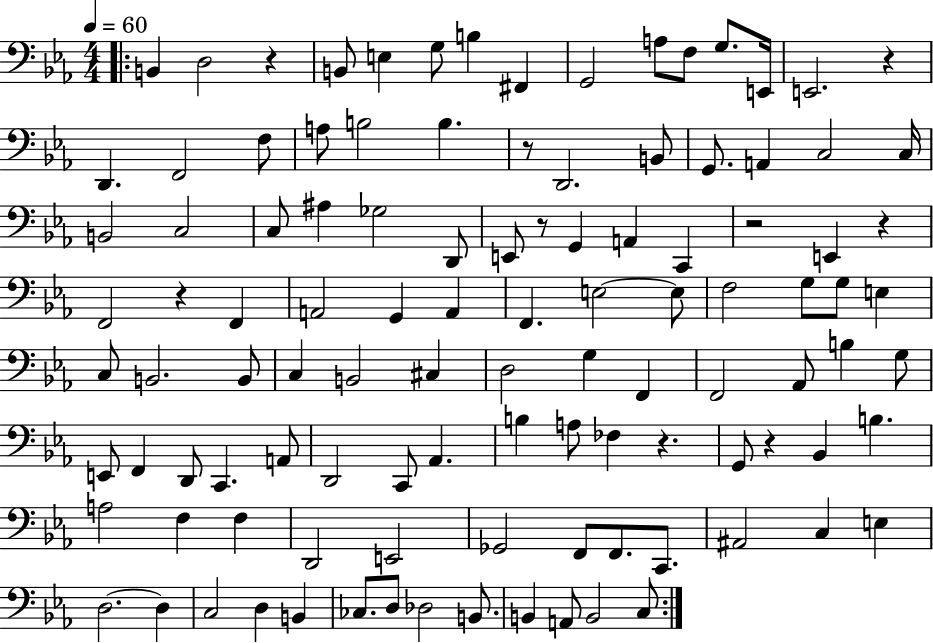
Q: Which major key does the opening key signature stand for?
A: Eb major